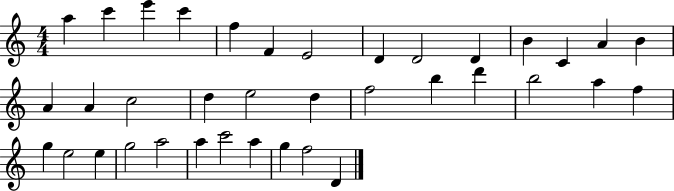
X:1
T:
M:4/4
L:1/8
K:C
a2 c'2 e'2 c'2 | f2 F2 E4 | D2 D4 D2 | B2 C2 A2 B2 |
A2 A2 c4 | d2 e4 d2 | f4 b2 d'2 | b4 a2 f2 |
g2 e4 e2 | g4 a4 | a2 c'4 a2 | g2 f4 D2 |]